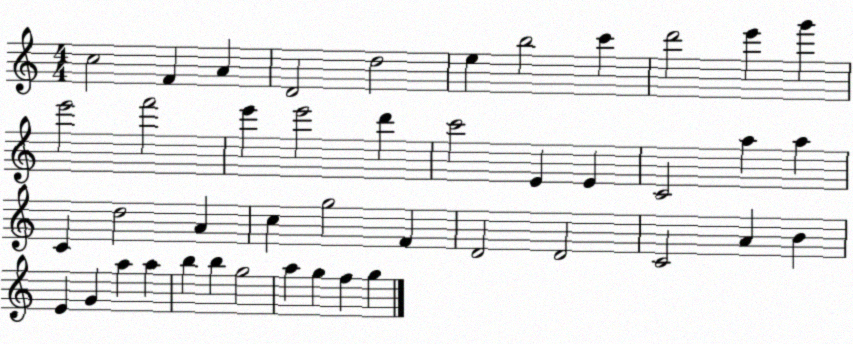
X:1
T:
M:4/4
L:1/8
K:C
c4 F2 A2 | D4 d4 | e2 b4 c'2 | d'4 e'2 g'2 |
e'4 f'4 | e'2 e'4 d'2 | c'4 E2 E2 | C4 a2 a2 |
C2 d4 A2 | c2 g4 F2 | D4 D4 | C4 A2 B2 |
E2 G2 a2 a2 | b2 b2 g4 | a2 g2 f2 g2 |]